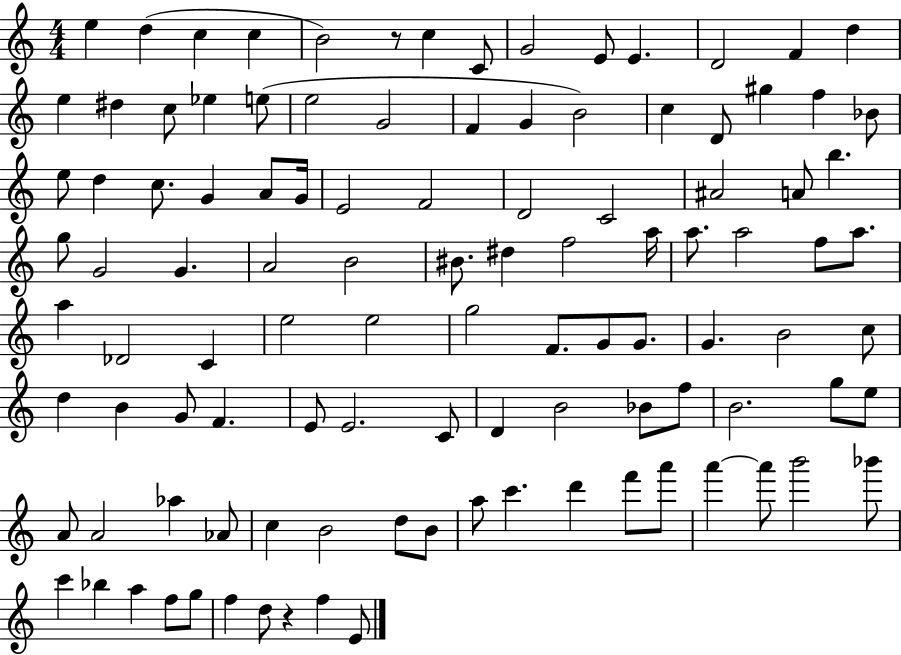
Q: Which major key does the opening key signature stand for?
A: C major